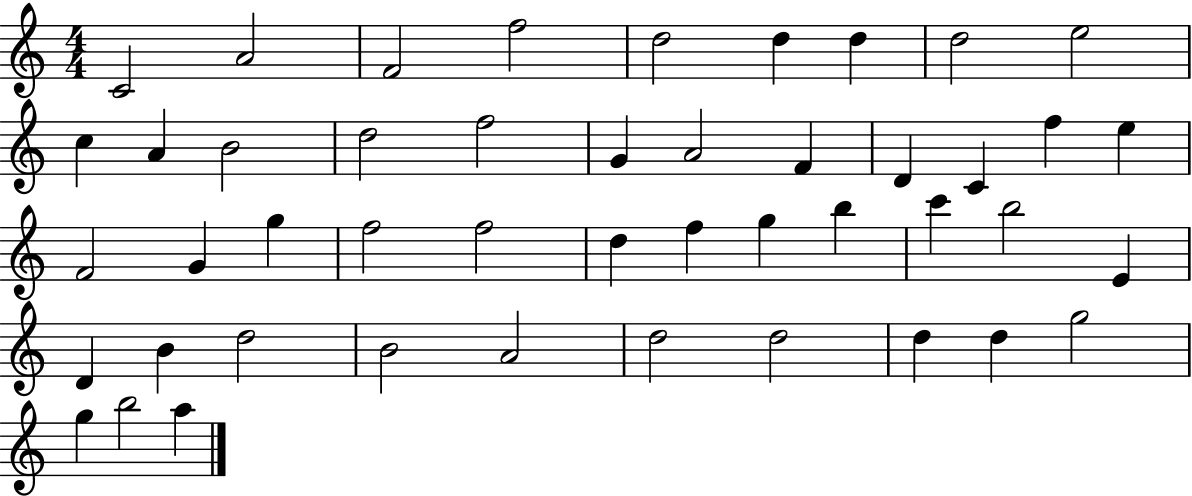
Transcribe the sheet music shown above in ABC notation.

X:1
T:
M:4/4
L:1/8
K:C
C4 A4 | F4 f4 | d4 d2 d2 | d4 e4 |
c2 A2 B4 | d4 f4 | G2 A4 F2 | D2 C2 f2 e2 |
F4 G2 g2 | f4 f4 | d2 f2 g2 b2 | c'2 b4 E2 |
D2 B2 d4 | B4 A4 | d4 d4 | d2 d2 g4 |
g2 b4 a2 |]